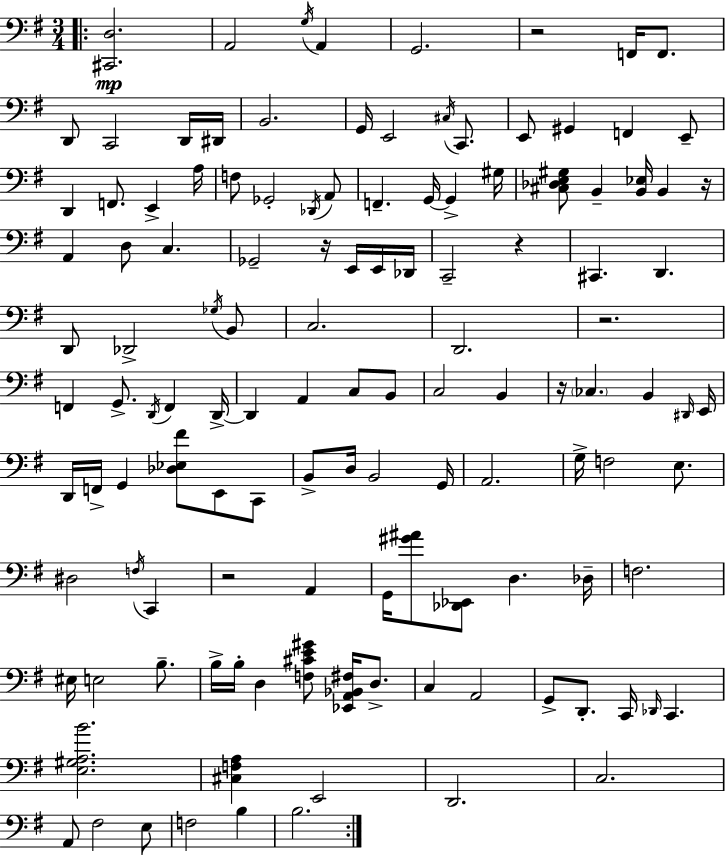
X:1
T:
M:3/4
L:1/8
K:G clef=bass
|: !mp![^C,,D,]6 | A,,4 {/G,/2} A,,2 | G,,6 | z4 =F,,/2 =F,,3/2 |
D,, C,,4 D,,/2 ^D,,/2 | B,,6 | G,,/2 E,,4 {/^C,/2} =C,,3/2 | E,, ^G,,2 =F,,2 !tenuto!E,, |
D,,2 =F,,3/2 !accent!E,,2 A,/2 | =F, ._G,,4 {/_D,,/2} A,, | !tenuto!=F,,3 G,,/2- !accent!G,,2 ^G,/2 | [^C,_D,E,^G,] !tenuto!B,,2 [B,,_E,]/2 B,,2 z/2 |
A,,2 D, C,3 | !tenuto!_G,,4 z/2 E,,/2 E,,/2 _D,,/2 | !tenuto!C,,4 z2 | ^C,,3 D,,3 |
D,, !accent!_D,,4 {/_G,/2} B,, | C,6 | D,,6 | z6 |
=F,,2 !accent!G,,3/2 {/D,,/2} =F,,2 !accent!D,,/2- | D,,2 A,,2 C, B,, | C,4 B,,2 | z/2 _C,3 B,,2 {^D,,/2} E,,/2 |
D,,/2 !accent!=F,,/2 G,,2 [_D,_E,^F] =E,, C,, | !accent!B,, D,/2 B,,4 G,,/2 | A,,6 | !accent!G,/2 =F,4 E,3/2 |
^D,4 {/=F,/2} C,,2 | z4 A,,2 | G,,/2 [^G^A] [_D,,_E,,] =D,3 !tenuto!_D,/2 | =F,6 |
^E,/2 =E,4 !tenuto!B,3/2 | !accent!B,/2 .B,/2 D,2 [=F,^CE^G] [_E,,A,,_B,,^F,]/2 !accent!D,3/2 | C,2 A,,4 | !accent!G,, .D,,3/2 C,,/2 {_D,,/2} C,,3 |
[E,^G,A,B]6 | [^C,=F,A,]2 E,,4 | D,,6 | C,6 |
A,, F,4 E, | =F,4 B,2 | B,6 :|